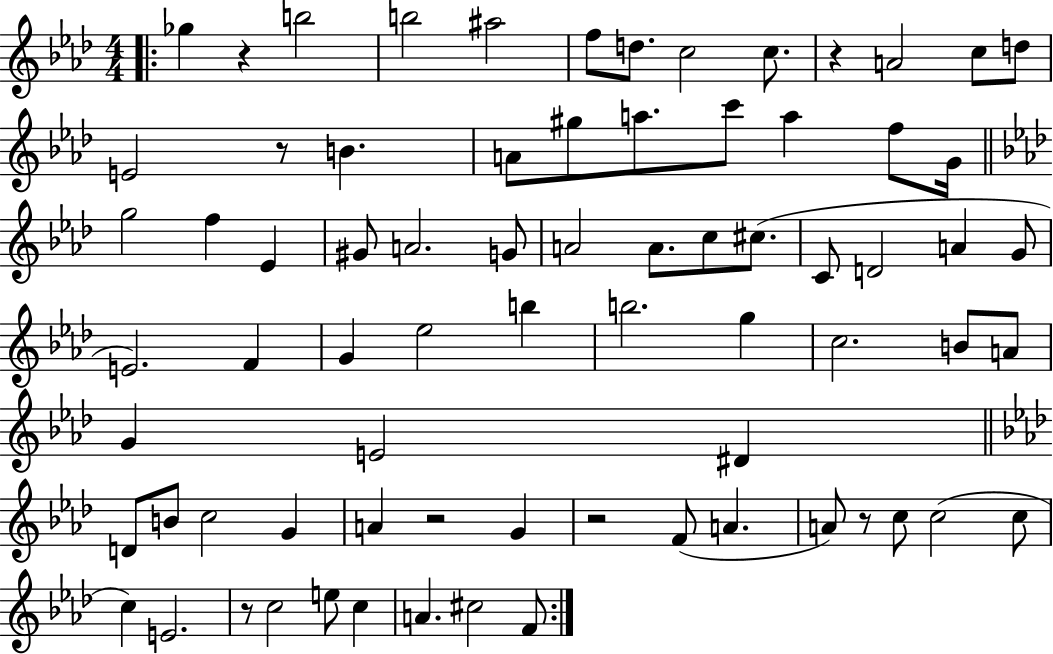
X:1
T:
M:4/4
L:1/8
K:Ab
|: _g2 z2 =b4 | =b4 ^a4 | f =d3/2 c4 c3/2 | z2 =A4 c =d |
=E4 z =B3 | =A ^g =a3/2 c' =a2 f =G/2 ||
K:Ab
g4 f2 E2 | ^G =A6 =G | =A4 =A3/2 c (^c3/2 | C =D4 =A2 G |
=E6) F2 | G2 e4 =b2 | =b6 g2 | c6 =B =A |
G2 =E4 ^D2 ||
K:Fm
=D =B c4 G2 | =A2 z4 G2 | z4 (F =A3 | =A) z c (c4 c |
c2) =E6 | z c4 =e c2 | =A3 ^c4 F :|